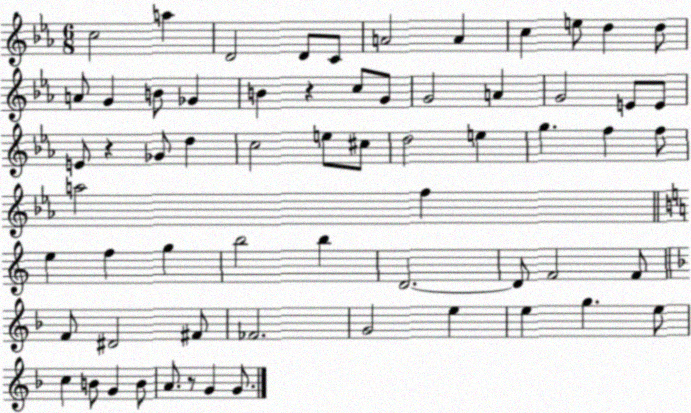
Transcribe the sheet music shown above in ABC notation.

X:1
T:
M:6/8
L:1/8
K:Eb
c4 =a2 | D4 D C | =A4 =A2 | c2 =e d2 d |
=A G2 =B _G2 | =B2 z2 c G | G4 =A2 | G4 =E =E |
=E z2 _G d2 | c4 =e ^c | d4 =e2 | g3 f2 f |
=a4 f2 ||
K:C
e2 f2 g2 | b4 b2 | D6- | D F4 F ||
K:Dm
F ^D4 ^F | _F6 | G4 e2 | e2 g3 e |
c2 =B G2 =B | A3/2 z G2 G3/2 |]